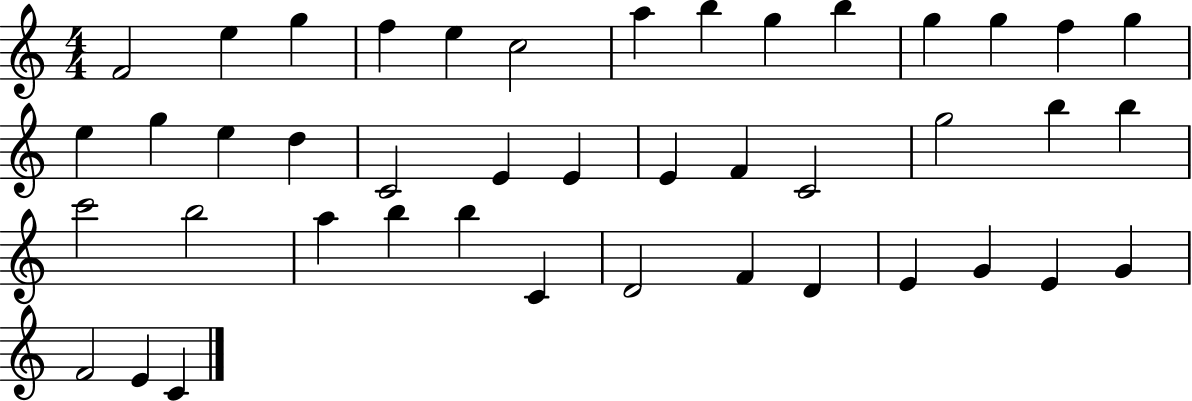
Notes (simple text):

F4/h E5/q G5/q F5/q E5/q C5/h A5/q B5/q G5/q B5/q G5/q G5/q F5/q G5/q E5/q G5/q E5/q D5/q C4/h E4/q E4/q E4/q F4/q C4/h G5/h B5/q B5/q C6/h B5/h A5/q B5/q B5/q C4/q D4/h F4/q D4/q E4/q G4/q E4/q G4/q F4/h E4/q C4/q